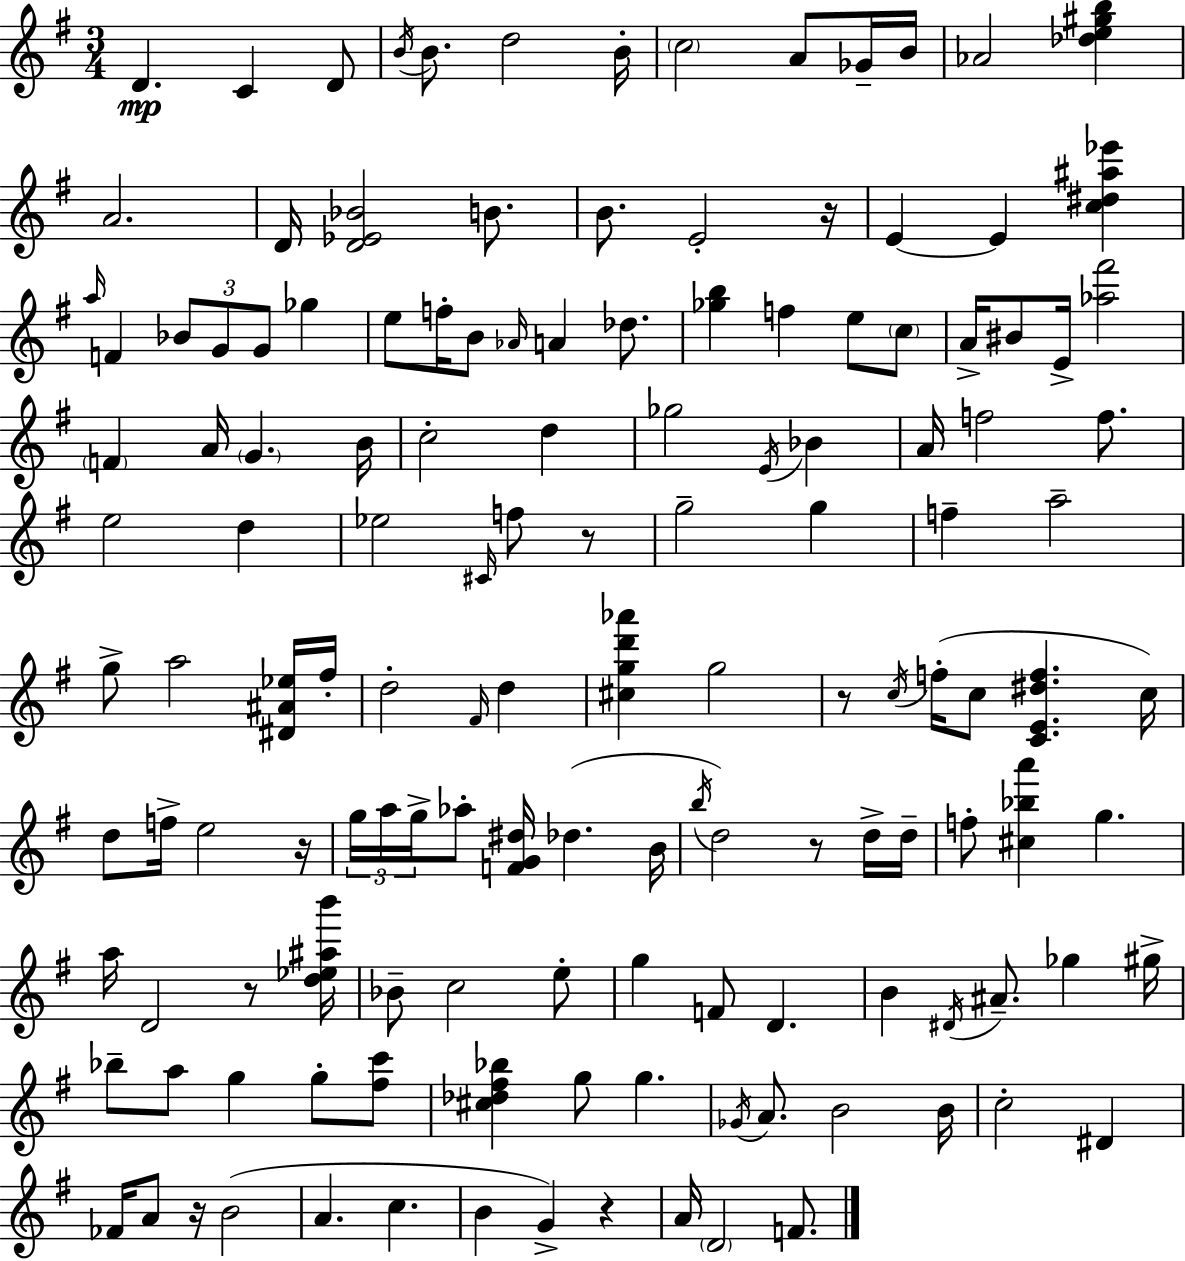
D4/q. C4/q D4/e {B4/s} B4/e. D5/h B4/s C5/h A4/e Gb4/s B4/s Ab4/h [Db5,E5,G#5,B5]/q A4/h. D4/s [D4,Eb4,Bb4]/h B4/e. B4/e. E4/h R/s E4/q E4/q [C5,D#5,A#5,Eb6]/q {A5/s} F4/q 3(Bb4/e G4/e G4/e) Gb5/q E5/e F5/s B4/e {Ab4/s} A4/q Db5/e. [Gb5,B5]/q F5/q E5/e C5/e A4/s B#4/e E4/s [Ab5,F#6]/h F4/q A4/s G4/q. B4/s C5/h D5/q Gb5/h {E4/s} Bb4/q A4/s F5/h F5/e. E5/h D5/q Eb5/h {C#4/s} F5/e R/e G5/h G5/q F5/q A5/h G5/e A5/h [D#4,A#4,Eb5]/s F#5/s D5/h {F#4/s} D5/q [C#5,G5,D6,Ab6]/q G5/h R/e {C5/s} F5/s C5/e [C4,E4,D#5,F5]/q. C5/s D5/e F5/s E5/h R/s 3(G5/s A5/s G5/s) Ab5/e [F4,G4,D#5]/s Db5/q. B4/s {B5/s} D5/h R/e D5/s D5/s F5/e [C#5,Bb5,A6]/q G5/q. A5/s D4/h R/e [D5,Eb5,A#5,B6]/s Bb4/e C5/h E5/e G5/q F4/e D4/q. B4/q {D#4/s} A#4/e. Gb5/q G#5/s Bb5/e A5/e G5/q G5/e [F#5,C6]/e [C#5,Db5,F#5,Bb5]/q G5/e G5/q. {Gb4/s} A4/e. B4/h B4/s C5/h D#4/q Fb4/s A4/e R/s B4/h A4/q. C5/q. B4/q G4/q R/q A4/s D4/h F4/e.